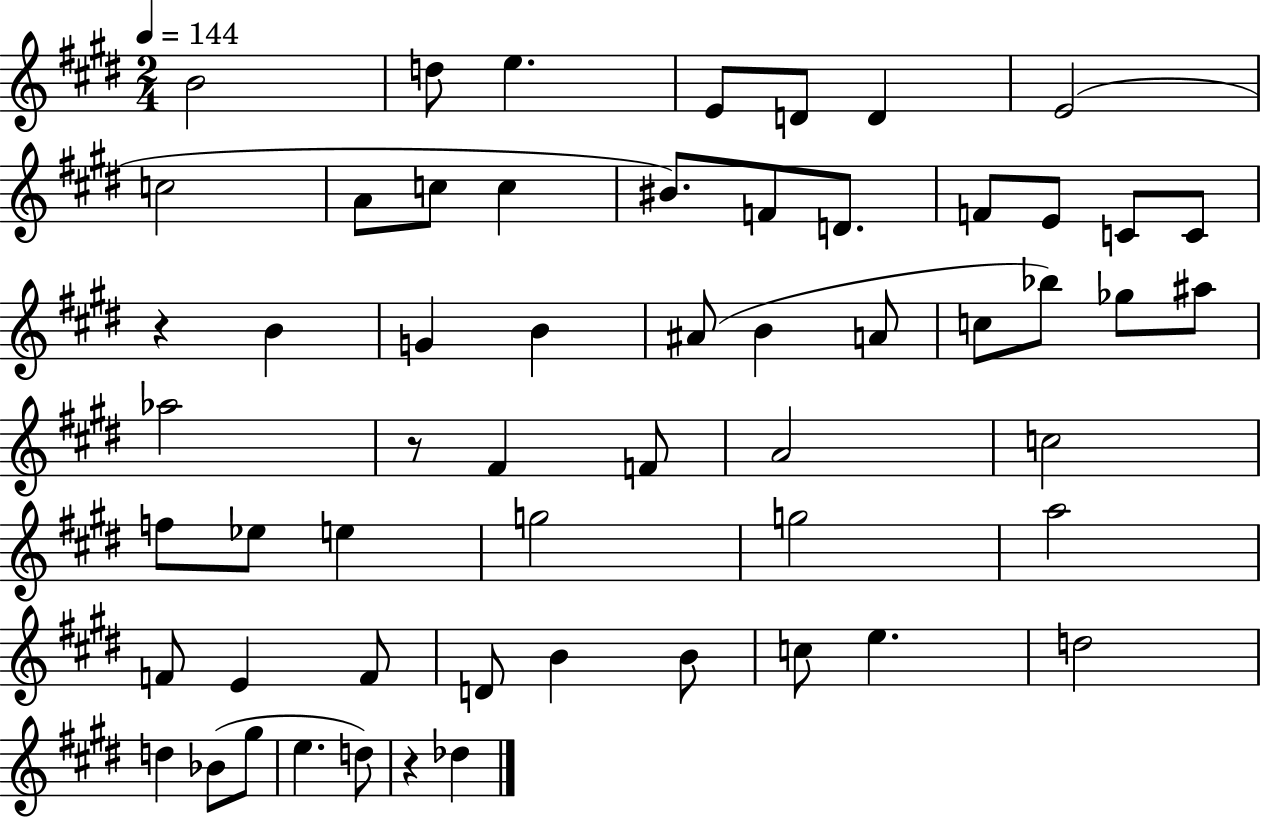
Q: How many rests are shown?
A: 3